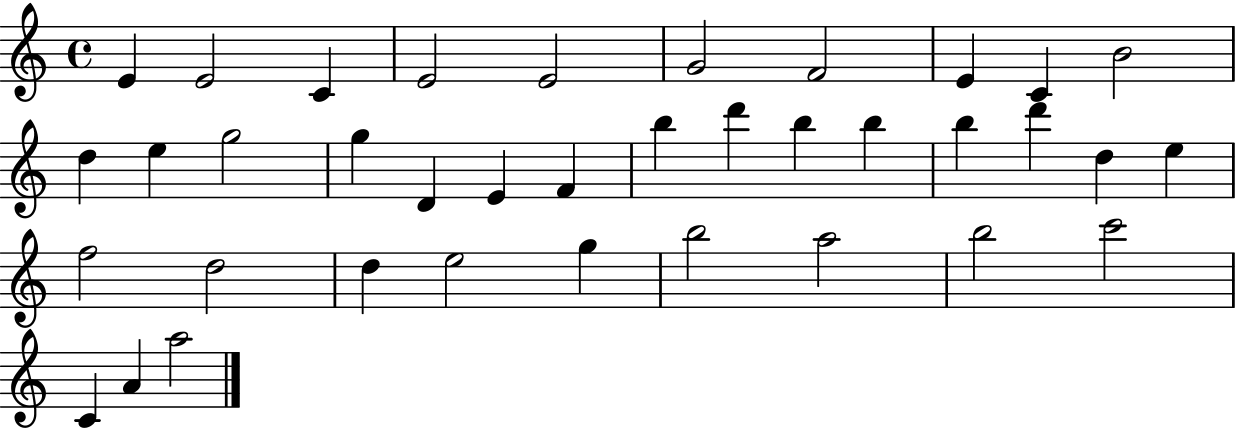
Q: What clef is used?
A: treble